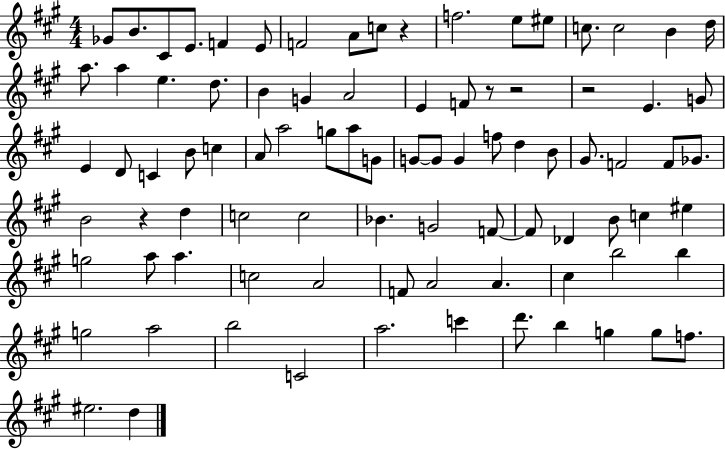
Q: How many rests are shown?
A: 5